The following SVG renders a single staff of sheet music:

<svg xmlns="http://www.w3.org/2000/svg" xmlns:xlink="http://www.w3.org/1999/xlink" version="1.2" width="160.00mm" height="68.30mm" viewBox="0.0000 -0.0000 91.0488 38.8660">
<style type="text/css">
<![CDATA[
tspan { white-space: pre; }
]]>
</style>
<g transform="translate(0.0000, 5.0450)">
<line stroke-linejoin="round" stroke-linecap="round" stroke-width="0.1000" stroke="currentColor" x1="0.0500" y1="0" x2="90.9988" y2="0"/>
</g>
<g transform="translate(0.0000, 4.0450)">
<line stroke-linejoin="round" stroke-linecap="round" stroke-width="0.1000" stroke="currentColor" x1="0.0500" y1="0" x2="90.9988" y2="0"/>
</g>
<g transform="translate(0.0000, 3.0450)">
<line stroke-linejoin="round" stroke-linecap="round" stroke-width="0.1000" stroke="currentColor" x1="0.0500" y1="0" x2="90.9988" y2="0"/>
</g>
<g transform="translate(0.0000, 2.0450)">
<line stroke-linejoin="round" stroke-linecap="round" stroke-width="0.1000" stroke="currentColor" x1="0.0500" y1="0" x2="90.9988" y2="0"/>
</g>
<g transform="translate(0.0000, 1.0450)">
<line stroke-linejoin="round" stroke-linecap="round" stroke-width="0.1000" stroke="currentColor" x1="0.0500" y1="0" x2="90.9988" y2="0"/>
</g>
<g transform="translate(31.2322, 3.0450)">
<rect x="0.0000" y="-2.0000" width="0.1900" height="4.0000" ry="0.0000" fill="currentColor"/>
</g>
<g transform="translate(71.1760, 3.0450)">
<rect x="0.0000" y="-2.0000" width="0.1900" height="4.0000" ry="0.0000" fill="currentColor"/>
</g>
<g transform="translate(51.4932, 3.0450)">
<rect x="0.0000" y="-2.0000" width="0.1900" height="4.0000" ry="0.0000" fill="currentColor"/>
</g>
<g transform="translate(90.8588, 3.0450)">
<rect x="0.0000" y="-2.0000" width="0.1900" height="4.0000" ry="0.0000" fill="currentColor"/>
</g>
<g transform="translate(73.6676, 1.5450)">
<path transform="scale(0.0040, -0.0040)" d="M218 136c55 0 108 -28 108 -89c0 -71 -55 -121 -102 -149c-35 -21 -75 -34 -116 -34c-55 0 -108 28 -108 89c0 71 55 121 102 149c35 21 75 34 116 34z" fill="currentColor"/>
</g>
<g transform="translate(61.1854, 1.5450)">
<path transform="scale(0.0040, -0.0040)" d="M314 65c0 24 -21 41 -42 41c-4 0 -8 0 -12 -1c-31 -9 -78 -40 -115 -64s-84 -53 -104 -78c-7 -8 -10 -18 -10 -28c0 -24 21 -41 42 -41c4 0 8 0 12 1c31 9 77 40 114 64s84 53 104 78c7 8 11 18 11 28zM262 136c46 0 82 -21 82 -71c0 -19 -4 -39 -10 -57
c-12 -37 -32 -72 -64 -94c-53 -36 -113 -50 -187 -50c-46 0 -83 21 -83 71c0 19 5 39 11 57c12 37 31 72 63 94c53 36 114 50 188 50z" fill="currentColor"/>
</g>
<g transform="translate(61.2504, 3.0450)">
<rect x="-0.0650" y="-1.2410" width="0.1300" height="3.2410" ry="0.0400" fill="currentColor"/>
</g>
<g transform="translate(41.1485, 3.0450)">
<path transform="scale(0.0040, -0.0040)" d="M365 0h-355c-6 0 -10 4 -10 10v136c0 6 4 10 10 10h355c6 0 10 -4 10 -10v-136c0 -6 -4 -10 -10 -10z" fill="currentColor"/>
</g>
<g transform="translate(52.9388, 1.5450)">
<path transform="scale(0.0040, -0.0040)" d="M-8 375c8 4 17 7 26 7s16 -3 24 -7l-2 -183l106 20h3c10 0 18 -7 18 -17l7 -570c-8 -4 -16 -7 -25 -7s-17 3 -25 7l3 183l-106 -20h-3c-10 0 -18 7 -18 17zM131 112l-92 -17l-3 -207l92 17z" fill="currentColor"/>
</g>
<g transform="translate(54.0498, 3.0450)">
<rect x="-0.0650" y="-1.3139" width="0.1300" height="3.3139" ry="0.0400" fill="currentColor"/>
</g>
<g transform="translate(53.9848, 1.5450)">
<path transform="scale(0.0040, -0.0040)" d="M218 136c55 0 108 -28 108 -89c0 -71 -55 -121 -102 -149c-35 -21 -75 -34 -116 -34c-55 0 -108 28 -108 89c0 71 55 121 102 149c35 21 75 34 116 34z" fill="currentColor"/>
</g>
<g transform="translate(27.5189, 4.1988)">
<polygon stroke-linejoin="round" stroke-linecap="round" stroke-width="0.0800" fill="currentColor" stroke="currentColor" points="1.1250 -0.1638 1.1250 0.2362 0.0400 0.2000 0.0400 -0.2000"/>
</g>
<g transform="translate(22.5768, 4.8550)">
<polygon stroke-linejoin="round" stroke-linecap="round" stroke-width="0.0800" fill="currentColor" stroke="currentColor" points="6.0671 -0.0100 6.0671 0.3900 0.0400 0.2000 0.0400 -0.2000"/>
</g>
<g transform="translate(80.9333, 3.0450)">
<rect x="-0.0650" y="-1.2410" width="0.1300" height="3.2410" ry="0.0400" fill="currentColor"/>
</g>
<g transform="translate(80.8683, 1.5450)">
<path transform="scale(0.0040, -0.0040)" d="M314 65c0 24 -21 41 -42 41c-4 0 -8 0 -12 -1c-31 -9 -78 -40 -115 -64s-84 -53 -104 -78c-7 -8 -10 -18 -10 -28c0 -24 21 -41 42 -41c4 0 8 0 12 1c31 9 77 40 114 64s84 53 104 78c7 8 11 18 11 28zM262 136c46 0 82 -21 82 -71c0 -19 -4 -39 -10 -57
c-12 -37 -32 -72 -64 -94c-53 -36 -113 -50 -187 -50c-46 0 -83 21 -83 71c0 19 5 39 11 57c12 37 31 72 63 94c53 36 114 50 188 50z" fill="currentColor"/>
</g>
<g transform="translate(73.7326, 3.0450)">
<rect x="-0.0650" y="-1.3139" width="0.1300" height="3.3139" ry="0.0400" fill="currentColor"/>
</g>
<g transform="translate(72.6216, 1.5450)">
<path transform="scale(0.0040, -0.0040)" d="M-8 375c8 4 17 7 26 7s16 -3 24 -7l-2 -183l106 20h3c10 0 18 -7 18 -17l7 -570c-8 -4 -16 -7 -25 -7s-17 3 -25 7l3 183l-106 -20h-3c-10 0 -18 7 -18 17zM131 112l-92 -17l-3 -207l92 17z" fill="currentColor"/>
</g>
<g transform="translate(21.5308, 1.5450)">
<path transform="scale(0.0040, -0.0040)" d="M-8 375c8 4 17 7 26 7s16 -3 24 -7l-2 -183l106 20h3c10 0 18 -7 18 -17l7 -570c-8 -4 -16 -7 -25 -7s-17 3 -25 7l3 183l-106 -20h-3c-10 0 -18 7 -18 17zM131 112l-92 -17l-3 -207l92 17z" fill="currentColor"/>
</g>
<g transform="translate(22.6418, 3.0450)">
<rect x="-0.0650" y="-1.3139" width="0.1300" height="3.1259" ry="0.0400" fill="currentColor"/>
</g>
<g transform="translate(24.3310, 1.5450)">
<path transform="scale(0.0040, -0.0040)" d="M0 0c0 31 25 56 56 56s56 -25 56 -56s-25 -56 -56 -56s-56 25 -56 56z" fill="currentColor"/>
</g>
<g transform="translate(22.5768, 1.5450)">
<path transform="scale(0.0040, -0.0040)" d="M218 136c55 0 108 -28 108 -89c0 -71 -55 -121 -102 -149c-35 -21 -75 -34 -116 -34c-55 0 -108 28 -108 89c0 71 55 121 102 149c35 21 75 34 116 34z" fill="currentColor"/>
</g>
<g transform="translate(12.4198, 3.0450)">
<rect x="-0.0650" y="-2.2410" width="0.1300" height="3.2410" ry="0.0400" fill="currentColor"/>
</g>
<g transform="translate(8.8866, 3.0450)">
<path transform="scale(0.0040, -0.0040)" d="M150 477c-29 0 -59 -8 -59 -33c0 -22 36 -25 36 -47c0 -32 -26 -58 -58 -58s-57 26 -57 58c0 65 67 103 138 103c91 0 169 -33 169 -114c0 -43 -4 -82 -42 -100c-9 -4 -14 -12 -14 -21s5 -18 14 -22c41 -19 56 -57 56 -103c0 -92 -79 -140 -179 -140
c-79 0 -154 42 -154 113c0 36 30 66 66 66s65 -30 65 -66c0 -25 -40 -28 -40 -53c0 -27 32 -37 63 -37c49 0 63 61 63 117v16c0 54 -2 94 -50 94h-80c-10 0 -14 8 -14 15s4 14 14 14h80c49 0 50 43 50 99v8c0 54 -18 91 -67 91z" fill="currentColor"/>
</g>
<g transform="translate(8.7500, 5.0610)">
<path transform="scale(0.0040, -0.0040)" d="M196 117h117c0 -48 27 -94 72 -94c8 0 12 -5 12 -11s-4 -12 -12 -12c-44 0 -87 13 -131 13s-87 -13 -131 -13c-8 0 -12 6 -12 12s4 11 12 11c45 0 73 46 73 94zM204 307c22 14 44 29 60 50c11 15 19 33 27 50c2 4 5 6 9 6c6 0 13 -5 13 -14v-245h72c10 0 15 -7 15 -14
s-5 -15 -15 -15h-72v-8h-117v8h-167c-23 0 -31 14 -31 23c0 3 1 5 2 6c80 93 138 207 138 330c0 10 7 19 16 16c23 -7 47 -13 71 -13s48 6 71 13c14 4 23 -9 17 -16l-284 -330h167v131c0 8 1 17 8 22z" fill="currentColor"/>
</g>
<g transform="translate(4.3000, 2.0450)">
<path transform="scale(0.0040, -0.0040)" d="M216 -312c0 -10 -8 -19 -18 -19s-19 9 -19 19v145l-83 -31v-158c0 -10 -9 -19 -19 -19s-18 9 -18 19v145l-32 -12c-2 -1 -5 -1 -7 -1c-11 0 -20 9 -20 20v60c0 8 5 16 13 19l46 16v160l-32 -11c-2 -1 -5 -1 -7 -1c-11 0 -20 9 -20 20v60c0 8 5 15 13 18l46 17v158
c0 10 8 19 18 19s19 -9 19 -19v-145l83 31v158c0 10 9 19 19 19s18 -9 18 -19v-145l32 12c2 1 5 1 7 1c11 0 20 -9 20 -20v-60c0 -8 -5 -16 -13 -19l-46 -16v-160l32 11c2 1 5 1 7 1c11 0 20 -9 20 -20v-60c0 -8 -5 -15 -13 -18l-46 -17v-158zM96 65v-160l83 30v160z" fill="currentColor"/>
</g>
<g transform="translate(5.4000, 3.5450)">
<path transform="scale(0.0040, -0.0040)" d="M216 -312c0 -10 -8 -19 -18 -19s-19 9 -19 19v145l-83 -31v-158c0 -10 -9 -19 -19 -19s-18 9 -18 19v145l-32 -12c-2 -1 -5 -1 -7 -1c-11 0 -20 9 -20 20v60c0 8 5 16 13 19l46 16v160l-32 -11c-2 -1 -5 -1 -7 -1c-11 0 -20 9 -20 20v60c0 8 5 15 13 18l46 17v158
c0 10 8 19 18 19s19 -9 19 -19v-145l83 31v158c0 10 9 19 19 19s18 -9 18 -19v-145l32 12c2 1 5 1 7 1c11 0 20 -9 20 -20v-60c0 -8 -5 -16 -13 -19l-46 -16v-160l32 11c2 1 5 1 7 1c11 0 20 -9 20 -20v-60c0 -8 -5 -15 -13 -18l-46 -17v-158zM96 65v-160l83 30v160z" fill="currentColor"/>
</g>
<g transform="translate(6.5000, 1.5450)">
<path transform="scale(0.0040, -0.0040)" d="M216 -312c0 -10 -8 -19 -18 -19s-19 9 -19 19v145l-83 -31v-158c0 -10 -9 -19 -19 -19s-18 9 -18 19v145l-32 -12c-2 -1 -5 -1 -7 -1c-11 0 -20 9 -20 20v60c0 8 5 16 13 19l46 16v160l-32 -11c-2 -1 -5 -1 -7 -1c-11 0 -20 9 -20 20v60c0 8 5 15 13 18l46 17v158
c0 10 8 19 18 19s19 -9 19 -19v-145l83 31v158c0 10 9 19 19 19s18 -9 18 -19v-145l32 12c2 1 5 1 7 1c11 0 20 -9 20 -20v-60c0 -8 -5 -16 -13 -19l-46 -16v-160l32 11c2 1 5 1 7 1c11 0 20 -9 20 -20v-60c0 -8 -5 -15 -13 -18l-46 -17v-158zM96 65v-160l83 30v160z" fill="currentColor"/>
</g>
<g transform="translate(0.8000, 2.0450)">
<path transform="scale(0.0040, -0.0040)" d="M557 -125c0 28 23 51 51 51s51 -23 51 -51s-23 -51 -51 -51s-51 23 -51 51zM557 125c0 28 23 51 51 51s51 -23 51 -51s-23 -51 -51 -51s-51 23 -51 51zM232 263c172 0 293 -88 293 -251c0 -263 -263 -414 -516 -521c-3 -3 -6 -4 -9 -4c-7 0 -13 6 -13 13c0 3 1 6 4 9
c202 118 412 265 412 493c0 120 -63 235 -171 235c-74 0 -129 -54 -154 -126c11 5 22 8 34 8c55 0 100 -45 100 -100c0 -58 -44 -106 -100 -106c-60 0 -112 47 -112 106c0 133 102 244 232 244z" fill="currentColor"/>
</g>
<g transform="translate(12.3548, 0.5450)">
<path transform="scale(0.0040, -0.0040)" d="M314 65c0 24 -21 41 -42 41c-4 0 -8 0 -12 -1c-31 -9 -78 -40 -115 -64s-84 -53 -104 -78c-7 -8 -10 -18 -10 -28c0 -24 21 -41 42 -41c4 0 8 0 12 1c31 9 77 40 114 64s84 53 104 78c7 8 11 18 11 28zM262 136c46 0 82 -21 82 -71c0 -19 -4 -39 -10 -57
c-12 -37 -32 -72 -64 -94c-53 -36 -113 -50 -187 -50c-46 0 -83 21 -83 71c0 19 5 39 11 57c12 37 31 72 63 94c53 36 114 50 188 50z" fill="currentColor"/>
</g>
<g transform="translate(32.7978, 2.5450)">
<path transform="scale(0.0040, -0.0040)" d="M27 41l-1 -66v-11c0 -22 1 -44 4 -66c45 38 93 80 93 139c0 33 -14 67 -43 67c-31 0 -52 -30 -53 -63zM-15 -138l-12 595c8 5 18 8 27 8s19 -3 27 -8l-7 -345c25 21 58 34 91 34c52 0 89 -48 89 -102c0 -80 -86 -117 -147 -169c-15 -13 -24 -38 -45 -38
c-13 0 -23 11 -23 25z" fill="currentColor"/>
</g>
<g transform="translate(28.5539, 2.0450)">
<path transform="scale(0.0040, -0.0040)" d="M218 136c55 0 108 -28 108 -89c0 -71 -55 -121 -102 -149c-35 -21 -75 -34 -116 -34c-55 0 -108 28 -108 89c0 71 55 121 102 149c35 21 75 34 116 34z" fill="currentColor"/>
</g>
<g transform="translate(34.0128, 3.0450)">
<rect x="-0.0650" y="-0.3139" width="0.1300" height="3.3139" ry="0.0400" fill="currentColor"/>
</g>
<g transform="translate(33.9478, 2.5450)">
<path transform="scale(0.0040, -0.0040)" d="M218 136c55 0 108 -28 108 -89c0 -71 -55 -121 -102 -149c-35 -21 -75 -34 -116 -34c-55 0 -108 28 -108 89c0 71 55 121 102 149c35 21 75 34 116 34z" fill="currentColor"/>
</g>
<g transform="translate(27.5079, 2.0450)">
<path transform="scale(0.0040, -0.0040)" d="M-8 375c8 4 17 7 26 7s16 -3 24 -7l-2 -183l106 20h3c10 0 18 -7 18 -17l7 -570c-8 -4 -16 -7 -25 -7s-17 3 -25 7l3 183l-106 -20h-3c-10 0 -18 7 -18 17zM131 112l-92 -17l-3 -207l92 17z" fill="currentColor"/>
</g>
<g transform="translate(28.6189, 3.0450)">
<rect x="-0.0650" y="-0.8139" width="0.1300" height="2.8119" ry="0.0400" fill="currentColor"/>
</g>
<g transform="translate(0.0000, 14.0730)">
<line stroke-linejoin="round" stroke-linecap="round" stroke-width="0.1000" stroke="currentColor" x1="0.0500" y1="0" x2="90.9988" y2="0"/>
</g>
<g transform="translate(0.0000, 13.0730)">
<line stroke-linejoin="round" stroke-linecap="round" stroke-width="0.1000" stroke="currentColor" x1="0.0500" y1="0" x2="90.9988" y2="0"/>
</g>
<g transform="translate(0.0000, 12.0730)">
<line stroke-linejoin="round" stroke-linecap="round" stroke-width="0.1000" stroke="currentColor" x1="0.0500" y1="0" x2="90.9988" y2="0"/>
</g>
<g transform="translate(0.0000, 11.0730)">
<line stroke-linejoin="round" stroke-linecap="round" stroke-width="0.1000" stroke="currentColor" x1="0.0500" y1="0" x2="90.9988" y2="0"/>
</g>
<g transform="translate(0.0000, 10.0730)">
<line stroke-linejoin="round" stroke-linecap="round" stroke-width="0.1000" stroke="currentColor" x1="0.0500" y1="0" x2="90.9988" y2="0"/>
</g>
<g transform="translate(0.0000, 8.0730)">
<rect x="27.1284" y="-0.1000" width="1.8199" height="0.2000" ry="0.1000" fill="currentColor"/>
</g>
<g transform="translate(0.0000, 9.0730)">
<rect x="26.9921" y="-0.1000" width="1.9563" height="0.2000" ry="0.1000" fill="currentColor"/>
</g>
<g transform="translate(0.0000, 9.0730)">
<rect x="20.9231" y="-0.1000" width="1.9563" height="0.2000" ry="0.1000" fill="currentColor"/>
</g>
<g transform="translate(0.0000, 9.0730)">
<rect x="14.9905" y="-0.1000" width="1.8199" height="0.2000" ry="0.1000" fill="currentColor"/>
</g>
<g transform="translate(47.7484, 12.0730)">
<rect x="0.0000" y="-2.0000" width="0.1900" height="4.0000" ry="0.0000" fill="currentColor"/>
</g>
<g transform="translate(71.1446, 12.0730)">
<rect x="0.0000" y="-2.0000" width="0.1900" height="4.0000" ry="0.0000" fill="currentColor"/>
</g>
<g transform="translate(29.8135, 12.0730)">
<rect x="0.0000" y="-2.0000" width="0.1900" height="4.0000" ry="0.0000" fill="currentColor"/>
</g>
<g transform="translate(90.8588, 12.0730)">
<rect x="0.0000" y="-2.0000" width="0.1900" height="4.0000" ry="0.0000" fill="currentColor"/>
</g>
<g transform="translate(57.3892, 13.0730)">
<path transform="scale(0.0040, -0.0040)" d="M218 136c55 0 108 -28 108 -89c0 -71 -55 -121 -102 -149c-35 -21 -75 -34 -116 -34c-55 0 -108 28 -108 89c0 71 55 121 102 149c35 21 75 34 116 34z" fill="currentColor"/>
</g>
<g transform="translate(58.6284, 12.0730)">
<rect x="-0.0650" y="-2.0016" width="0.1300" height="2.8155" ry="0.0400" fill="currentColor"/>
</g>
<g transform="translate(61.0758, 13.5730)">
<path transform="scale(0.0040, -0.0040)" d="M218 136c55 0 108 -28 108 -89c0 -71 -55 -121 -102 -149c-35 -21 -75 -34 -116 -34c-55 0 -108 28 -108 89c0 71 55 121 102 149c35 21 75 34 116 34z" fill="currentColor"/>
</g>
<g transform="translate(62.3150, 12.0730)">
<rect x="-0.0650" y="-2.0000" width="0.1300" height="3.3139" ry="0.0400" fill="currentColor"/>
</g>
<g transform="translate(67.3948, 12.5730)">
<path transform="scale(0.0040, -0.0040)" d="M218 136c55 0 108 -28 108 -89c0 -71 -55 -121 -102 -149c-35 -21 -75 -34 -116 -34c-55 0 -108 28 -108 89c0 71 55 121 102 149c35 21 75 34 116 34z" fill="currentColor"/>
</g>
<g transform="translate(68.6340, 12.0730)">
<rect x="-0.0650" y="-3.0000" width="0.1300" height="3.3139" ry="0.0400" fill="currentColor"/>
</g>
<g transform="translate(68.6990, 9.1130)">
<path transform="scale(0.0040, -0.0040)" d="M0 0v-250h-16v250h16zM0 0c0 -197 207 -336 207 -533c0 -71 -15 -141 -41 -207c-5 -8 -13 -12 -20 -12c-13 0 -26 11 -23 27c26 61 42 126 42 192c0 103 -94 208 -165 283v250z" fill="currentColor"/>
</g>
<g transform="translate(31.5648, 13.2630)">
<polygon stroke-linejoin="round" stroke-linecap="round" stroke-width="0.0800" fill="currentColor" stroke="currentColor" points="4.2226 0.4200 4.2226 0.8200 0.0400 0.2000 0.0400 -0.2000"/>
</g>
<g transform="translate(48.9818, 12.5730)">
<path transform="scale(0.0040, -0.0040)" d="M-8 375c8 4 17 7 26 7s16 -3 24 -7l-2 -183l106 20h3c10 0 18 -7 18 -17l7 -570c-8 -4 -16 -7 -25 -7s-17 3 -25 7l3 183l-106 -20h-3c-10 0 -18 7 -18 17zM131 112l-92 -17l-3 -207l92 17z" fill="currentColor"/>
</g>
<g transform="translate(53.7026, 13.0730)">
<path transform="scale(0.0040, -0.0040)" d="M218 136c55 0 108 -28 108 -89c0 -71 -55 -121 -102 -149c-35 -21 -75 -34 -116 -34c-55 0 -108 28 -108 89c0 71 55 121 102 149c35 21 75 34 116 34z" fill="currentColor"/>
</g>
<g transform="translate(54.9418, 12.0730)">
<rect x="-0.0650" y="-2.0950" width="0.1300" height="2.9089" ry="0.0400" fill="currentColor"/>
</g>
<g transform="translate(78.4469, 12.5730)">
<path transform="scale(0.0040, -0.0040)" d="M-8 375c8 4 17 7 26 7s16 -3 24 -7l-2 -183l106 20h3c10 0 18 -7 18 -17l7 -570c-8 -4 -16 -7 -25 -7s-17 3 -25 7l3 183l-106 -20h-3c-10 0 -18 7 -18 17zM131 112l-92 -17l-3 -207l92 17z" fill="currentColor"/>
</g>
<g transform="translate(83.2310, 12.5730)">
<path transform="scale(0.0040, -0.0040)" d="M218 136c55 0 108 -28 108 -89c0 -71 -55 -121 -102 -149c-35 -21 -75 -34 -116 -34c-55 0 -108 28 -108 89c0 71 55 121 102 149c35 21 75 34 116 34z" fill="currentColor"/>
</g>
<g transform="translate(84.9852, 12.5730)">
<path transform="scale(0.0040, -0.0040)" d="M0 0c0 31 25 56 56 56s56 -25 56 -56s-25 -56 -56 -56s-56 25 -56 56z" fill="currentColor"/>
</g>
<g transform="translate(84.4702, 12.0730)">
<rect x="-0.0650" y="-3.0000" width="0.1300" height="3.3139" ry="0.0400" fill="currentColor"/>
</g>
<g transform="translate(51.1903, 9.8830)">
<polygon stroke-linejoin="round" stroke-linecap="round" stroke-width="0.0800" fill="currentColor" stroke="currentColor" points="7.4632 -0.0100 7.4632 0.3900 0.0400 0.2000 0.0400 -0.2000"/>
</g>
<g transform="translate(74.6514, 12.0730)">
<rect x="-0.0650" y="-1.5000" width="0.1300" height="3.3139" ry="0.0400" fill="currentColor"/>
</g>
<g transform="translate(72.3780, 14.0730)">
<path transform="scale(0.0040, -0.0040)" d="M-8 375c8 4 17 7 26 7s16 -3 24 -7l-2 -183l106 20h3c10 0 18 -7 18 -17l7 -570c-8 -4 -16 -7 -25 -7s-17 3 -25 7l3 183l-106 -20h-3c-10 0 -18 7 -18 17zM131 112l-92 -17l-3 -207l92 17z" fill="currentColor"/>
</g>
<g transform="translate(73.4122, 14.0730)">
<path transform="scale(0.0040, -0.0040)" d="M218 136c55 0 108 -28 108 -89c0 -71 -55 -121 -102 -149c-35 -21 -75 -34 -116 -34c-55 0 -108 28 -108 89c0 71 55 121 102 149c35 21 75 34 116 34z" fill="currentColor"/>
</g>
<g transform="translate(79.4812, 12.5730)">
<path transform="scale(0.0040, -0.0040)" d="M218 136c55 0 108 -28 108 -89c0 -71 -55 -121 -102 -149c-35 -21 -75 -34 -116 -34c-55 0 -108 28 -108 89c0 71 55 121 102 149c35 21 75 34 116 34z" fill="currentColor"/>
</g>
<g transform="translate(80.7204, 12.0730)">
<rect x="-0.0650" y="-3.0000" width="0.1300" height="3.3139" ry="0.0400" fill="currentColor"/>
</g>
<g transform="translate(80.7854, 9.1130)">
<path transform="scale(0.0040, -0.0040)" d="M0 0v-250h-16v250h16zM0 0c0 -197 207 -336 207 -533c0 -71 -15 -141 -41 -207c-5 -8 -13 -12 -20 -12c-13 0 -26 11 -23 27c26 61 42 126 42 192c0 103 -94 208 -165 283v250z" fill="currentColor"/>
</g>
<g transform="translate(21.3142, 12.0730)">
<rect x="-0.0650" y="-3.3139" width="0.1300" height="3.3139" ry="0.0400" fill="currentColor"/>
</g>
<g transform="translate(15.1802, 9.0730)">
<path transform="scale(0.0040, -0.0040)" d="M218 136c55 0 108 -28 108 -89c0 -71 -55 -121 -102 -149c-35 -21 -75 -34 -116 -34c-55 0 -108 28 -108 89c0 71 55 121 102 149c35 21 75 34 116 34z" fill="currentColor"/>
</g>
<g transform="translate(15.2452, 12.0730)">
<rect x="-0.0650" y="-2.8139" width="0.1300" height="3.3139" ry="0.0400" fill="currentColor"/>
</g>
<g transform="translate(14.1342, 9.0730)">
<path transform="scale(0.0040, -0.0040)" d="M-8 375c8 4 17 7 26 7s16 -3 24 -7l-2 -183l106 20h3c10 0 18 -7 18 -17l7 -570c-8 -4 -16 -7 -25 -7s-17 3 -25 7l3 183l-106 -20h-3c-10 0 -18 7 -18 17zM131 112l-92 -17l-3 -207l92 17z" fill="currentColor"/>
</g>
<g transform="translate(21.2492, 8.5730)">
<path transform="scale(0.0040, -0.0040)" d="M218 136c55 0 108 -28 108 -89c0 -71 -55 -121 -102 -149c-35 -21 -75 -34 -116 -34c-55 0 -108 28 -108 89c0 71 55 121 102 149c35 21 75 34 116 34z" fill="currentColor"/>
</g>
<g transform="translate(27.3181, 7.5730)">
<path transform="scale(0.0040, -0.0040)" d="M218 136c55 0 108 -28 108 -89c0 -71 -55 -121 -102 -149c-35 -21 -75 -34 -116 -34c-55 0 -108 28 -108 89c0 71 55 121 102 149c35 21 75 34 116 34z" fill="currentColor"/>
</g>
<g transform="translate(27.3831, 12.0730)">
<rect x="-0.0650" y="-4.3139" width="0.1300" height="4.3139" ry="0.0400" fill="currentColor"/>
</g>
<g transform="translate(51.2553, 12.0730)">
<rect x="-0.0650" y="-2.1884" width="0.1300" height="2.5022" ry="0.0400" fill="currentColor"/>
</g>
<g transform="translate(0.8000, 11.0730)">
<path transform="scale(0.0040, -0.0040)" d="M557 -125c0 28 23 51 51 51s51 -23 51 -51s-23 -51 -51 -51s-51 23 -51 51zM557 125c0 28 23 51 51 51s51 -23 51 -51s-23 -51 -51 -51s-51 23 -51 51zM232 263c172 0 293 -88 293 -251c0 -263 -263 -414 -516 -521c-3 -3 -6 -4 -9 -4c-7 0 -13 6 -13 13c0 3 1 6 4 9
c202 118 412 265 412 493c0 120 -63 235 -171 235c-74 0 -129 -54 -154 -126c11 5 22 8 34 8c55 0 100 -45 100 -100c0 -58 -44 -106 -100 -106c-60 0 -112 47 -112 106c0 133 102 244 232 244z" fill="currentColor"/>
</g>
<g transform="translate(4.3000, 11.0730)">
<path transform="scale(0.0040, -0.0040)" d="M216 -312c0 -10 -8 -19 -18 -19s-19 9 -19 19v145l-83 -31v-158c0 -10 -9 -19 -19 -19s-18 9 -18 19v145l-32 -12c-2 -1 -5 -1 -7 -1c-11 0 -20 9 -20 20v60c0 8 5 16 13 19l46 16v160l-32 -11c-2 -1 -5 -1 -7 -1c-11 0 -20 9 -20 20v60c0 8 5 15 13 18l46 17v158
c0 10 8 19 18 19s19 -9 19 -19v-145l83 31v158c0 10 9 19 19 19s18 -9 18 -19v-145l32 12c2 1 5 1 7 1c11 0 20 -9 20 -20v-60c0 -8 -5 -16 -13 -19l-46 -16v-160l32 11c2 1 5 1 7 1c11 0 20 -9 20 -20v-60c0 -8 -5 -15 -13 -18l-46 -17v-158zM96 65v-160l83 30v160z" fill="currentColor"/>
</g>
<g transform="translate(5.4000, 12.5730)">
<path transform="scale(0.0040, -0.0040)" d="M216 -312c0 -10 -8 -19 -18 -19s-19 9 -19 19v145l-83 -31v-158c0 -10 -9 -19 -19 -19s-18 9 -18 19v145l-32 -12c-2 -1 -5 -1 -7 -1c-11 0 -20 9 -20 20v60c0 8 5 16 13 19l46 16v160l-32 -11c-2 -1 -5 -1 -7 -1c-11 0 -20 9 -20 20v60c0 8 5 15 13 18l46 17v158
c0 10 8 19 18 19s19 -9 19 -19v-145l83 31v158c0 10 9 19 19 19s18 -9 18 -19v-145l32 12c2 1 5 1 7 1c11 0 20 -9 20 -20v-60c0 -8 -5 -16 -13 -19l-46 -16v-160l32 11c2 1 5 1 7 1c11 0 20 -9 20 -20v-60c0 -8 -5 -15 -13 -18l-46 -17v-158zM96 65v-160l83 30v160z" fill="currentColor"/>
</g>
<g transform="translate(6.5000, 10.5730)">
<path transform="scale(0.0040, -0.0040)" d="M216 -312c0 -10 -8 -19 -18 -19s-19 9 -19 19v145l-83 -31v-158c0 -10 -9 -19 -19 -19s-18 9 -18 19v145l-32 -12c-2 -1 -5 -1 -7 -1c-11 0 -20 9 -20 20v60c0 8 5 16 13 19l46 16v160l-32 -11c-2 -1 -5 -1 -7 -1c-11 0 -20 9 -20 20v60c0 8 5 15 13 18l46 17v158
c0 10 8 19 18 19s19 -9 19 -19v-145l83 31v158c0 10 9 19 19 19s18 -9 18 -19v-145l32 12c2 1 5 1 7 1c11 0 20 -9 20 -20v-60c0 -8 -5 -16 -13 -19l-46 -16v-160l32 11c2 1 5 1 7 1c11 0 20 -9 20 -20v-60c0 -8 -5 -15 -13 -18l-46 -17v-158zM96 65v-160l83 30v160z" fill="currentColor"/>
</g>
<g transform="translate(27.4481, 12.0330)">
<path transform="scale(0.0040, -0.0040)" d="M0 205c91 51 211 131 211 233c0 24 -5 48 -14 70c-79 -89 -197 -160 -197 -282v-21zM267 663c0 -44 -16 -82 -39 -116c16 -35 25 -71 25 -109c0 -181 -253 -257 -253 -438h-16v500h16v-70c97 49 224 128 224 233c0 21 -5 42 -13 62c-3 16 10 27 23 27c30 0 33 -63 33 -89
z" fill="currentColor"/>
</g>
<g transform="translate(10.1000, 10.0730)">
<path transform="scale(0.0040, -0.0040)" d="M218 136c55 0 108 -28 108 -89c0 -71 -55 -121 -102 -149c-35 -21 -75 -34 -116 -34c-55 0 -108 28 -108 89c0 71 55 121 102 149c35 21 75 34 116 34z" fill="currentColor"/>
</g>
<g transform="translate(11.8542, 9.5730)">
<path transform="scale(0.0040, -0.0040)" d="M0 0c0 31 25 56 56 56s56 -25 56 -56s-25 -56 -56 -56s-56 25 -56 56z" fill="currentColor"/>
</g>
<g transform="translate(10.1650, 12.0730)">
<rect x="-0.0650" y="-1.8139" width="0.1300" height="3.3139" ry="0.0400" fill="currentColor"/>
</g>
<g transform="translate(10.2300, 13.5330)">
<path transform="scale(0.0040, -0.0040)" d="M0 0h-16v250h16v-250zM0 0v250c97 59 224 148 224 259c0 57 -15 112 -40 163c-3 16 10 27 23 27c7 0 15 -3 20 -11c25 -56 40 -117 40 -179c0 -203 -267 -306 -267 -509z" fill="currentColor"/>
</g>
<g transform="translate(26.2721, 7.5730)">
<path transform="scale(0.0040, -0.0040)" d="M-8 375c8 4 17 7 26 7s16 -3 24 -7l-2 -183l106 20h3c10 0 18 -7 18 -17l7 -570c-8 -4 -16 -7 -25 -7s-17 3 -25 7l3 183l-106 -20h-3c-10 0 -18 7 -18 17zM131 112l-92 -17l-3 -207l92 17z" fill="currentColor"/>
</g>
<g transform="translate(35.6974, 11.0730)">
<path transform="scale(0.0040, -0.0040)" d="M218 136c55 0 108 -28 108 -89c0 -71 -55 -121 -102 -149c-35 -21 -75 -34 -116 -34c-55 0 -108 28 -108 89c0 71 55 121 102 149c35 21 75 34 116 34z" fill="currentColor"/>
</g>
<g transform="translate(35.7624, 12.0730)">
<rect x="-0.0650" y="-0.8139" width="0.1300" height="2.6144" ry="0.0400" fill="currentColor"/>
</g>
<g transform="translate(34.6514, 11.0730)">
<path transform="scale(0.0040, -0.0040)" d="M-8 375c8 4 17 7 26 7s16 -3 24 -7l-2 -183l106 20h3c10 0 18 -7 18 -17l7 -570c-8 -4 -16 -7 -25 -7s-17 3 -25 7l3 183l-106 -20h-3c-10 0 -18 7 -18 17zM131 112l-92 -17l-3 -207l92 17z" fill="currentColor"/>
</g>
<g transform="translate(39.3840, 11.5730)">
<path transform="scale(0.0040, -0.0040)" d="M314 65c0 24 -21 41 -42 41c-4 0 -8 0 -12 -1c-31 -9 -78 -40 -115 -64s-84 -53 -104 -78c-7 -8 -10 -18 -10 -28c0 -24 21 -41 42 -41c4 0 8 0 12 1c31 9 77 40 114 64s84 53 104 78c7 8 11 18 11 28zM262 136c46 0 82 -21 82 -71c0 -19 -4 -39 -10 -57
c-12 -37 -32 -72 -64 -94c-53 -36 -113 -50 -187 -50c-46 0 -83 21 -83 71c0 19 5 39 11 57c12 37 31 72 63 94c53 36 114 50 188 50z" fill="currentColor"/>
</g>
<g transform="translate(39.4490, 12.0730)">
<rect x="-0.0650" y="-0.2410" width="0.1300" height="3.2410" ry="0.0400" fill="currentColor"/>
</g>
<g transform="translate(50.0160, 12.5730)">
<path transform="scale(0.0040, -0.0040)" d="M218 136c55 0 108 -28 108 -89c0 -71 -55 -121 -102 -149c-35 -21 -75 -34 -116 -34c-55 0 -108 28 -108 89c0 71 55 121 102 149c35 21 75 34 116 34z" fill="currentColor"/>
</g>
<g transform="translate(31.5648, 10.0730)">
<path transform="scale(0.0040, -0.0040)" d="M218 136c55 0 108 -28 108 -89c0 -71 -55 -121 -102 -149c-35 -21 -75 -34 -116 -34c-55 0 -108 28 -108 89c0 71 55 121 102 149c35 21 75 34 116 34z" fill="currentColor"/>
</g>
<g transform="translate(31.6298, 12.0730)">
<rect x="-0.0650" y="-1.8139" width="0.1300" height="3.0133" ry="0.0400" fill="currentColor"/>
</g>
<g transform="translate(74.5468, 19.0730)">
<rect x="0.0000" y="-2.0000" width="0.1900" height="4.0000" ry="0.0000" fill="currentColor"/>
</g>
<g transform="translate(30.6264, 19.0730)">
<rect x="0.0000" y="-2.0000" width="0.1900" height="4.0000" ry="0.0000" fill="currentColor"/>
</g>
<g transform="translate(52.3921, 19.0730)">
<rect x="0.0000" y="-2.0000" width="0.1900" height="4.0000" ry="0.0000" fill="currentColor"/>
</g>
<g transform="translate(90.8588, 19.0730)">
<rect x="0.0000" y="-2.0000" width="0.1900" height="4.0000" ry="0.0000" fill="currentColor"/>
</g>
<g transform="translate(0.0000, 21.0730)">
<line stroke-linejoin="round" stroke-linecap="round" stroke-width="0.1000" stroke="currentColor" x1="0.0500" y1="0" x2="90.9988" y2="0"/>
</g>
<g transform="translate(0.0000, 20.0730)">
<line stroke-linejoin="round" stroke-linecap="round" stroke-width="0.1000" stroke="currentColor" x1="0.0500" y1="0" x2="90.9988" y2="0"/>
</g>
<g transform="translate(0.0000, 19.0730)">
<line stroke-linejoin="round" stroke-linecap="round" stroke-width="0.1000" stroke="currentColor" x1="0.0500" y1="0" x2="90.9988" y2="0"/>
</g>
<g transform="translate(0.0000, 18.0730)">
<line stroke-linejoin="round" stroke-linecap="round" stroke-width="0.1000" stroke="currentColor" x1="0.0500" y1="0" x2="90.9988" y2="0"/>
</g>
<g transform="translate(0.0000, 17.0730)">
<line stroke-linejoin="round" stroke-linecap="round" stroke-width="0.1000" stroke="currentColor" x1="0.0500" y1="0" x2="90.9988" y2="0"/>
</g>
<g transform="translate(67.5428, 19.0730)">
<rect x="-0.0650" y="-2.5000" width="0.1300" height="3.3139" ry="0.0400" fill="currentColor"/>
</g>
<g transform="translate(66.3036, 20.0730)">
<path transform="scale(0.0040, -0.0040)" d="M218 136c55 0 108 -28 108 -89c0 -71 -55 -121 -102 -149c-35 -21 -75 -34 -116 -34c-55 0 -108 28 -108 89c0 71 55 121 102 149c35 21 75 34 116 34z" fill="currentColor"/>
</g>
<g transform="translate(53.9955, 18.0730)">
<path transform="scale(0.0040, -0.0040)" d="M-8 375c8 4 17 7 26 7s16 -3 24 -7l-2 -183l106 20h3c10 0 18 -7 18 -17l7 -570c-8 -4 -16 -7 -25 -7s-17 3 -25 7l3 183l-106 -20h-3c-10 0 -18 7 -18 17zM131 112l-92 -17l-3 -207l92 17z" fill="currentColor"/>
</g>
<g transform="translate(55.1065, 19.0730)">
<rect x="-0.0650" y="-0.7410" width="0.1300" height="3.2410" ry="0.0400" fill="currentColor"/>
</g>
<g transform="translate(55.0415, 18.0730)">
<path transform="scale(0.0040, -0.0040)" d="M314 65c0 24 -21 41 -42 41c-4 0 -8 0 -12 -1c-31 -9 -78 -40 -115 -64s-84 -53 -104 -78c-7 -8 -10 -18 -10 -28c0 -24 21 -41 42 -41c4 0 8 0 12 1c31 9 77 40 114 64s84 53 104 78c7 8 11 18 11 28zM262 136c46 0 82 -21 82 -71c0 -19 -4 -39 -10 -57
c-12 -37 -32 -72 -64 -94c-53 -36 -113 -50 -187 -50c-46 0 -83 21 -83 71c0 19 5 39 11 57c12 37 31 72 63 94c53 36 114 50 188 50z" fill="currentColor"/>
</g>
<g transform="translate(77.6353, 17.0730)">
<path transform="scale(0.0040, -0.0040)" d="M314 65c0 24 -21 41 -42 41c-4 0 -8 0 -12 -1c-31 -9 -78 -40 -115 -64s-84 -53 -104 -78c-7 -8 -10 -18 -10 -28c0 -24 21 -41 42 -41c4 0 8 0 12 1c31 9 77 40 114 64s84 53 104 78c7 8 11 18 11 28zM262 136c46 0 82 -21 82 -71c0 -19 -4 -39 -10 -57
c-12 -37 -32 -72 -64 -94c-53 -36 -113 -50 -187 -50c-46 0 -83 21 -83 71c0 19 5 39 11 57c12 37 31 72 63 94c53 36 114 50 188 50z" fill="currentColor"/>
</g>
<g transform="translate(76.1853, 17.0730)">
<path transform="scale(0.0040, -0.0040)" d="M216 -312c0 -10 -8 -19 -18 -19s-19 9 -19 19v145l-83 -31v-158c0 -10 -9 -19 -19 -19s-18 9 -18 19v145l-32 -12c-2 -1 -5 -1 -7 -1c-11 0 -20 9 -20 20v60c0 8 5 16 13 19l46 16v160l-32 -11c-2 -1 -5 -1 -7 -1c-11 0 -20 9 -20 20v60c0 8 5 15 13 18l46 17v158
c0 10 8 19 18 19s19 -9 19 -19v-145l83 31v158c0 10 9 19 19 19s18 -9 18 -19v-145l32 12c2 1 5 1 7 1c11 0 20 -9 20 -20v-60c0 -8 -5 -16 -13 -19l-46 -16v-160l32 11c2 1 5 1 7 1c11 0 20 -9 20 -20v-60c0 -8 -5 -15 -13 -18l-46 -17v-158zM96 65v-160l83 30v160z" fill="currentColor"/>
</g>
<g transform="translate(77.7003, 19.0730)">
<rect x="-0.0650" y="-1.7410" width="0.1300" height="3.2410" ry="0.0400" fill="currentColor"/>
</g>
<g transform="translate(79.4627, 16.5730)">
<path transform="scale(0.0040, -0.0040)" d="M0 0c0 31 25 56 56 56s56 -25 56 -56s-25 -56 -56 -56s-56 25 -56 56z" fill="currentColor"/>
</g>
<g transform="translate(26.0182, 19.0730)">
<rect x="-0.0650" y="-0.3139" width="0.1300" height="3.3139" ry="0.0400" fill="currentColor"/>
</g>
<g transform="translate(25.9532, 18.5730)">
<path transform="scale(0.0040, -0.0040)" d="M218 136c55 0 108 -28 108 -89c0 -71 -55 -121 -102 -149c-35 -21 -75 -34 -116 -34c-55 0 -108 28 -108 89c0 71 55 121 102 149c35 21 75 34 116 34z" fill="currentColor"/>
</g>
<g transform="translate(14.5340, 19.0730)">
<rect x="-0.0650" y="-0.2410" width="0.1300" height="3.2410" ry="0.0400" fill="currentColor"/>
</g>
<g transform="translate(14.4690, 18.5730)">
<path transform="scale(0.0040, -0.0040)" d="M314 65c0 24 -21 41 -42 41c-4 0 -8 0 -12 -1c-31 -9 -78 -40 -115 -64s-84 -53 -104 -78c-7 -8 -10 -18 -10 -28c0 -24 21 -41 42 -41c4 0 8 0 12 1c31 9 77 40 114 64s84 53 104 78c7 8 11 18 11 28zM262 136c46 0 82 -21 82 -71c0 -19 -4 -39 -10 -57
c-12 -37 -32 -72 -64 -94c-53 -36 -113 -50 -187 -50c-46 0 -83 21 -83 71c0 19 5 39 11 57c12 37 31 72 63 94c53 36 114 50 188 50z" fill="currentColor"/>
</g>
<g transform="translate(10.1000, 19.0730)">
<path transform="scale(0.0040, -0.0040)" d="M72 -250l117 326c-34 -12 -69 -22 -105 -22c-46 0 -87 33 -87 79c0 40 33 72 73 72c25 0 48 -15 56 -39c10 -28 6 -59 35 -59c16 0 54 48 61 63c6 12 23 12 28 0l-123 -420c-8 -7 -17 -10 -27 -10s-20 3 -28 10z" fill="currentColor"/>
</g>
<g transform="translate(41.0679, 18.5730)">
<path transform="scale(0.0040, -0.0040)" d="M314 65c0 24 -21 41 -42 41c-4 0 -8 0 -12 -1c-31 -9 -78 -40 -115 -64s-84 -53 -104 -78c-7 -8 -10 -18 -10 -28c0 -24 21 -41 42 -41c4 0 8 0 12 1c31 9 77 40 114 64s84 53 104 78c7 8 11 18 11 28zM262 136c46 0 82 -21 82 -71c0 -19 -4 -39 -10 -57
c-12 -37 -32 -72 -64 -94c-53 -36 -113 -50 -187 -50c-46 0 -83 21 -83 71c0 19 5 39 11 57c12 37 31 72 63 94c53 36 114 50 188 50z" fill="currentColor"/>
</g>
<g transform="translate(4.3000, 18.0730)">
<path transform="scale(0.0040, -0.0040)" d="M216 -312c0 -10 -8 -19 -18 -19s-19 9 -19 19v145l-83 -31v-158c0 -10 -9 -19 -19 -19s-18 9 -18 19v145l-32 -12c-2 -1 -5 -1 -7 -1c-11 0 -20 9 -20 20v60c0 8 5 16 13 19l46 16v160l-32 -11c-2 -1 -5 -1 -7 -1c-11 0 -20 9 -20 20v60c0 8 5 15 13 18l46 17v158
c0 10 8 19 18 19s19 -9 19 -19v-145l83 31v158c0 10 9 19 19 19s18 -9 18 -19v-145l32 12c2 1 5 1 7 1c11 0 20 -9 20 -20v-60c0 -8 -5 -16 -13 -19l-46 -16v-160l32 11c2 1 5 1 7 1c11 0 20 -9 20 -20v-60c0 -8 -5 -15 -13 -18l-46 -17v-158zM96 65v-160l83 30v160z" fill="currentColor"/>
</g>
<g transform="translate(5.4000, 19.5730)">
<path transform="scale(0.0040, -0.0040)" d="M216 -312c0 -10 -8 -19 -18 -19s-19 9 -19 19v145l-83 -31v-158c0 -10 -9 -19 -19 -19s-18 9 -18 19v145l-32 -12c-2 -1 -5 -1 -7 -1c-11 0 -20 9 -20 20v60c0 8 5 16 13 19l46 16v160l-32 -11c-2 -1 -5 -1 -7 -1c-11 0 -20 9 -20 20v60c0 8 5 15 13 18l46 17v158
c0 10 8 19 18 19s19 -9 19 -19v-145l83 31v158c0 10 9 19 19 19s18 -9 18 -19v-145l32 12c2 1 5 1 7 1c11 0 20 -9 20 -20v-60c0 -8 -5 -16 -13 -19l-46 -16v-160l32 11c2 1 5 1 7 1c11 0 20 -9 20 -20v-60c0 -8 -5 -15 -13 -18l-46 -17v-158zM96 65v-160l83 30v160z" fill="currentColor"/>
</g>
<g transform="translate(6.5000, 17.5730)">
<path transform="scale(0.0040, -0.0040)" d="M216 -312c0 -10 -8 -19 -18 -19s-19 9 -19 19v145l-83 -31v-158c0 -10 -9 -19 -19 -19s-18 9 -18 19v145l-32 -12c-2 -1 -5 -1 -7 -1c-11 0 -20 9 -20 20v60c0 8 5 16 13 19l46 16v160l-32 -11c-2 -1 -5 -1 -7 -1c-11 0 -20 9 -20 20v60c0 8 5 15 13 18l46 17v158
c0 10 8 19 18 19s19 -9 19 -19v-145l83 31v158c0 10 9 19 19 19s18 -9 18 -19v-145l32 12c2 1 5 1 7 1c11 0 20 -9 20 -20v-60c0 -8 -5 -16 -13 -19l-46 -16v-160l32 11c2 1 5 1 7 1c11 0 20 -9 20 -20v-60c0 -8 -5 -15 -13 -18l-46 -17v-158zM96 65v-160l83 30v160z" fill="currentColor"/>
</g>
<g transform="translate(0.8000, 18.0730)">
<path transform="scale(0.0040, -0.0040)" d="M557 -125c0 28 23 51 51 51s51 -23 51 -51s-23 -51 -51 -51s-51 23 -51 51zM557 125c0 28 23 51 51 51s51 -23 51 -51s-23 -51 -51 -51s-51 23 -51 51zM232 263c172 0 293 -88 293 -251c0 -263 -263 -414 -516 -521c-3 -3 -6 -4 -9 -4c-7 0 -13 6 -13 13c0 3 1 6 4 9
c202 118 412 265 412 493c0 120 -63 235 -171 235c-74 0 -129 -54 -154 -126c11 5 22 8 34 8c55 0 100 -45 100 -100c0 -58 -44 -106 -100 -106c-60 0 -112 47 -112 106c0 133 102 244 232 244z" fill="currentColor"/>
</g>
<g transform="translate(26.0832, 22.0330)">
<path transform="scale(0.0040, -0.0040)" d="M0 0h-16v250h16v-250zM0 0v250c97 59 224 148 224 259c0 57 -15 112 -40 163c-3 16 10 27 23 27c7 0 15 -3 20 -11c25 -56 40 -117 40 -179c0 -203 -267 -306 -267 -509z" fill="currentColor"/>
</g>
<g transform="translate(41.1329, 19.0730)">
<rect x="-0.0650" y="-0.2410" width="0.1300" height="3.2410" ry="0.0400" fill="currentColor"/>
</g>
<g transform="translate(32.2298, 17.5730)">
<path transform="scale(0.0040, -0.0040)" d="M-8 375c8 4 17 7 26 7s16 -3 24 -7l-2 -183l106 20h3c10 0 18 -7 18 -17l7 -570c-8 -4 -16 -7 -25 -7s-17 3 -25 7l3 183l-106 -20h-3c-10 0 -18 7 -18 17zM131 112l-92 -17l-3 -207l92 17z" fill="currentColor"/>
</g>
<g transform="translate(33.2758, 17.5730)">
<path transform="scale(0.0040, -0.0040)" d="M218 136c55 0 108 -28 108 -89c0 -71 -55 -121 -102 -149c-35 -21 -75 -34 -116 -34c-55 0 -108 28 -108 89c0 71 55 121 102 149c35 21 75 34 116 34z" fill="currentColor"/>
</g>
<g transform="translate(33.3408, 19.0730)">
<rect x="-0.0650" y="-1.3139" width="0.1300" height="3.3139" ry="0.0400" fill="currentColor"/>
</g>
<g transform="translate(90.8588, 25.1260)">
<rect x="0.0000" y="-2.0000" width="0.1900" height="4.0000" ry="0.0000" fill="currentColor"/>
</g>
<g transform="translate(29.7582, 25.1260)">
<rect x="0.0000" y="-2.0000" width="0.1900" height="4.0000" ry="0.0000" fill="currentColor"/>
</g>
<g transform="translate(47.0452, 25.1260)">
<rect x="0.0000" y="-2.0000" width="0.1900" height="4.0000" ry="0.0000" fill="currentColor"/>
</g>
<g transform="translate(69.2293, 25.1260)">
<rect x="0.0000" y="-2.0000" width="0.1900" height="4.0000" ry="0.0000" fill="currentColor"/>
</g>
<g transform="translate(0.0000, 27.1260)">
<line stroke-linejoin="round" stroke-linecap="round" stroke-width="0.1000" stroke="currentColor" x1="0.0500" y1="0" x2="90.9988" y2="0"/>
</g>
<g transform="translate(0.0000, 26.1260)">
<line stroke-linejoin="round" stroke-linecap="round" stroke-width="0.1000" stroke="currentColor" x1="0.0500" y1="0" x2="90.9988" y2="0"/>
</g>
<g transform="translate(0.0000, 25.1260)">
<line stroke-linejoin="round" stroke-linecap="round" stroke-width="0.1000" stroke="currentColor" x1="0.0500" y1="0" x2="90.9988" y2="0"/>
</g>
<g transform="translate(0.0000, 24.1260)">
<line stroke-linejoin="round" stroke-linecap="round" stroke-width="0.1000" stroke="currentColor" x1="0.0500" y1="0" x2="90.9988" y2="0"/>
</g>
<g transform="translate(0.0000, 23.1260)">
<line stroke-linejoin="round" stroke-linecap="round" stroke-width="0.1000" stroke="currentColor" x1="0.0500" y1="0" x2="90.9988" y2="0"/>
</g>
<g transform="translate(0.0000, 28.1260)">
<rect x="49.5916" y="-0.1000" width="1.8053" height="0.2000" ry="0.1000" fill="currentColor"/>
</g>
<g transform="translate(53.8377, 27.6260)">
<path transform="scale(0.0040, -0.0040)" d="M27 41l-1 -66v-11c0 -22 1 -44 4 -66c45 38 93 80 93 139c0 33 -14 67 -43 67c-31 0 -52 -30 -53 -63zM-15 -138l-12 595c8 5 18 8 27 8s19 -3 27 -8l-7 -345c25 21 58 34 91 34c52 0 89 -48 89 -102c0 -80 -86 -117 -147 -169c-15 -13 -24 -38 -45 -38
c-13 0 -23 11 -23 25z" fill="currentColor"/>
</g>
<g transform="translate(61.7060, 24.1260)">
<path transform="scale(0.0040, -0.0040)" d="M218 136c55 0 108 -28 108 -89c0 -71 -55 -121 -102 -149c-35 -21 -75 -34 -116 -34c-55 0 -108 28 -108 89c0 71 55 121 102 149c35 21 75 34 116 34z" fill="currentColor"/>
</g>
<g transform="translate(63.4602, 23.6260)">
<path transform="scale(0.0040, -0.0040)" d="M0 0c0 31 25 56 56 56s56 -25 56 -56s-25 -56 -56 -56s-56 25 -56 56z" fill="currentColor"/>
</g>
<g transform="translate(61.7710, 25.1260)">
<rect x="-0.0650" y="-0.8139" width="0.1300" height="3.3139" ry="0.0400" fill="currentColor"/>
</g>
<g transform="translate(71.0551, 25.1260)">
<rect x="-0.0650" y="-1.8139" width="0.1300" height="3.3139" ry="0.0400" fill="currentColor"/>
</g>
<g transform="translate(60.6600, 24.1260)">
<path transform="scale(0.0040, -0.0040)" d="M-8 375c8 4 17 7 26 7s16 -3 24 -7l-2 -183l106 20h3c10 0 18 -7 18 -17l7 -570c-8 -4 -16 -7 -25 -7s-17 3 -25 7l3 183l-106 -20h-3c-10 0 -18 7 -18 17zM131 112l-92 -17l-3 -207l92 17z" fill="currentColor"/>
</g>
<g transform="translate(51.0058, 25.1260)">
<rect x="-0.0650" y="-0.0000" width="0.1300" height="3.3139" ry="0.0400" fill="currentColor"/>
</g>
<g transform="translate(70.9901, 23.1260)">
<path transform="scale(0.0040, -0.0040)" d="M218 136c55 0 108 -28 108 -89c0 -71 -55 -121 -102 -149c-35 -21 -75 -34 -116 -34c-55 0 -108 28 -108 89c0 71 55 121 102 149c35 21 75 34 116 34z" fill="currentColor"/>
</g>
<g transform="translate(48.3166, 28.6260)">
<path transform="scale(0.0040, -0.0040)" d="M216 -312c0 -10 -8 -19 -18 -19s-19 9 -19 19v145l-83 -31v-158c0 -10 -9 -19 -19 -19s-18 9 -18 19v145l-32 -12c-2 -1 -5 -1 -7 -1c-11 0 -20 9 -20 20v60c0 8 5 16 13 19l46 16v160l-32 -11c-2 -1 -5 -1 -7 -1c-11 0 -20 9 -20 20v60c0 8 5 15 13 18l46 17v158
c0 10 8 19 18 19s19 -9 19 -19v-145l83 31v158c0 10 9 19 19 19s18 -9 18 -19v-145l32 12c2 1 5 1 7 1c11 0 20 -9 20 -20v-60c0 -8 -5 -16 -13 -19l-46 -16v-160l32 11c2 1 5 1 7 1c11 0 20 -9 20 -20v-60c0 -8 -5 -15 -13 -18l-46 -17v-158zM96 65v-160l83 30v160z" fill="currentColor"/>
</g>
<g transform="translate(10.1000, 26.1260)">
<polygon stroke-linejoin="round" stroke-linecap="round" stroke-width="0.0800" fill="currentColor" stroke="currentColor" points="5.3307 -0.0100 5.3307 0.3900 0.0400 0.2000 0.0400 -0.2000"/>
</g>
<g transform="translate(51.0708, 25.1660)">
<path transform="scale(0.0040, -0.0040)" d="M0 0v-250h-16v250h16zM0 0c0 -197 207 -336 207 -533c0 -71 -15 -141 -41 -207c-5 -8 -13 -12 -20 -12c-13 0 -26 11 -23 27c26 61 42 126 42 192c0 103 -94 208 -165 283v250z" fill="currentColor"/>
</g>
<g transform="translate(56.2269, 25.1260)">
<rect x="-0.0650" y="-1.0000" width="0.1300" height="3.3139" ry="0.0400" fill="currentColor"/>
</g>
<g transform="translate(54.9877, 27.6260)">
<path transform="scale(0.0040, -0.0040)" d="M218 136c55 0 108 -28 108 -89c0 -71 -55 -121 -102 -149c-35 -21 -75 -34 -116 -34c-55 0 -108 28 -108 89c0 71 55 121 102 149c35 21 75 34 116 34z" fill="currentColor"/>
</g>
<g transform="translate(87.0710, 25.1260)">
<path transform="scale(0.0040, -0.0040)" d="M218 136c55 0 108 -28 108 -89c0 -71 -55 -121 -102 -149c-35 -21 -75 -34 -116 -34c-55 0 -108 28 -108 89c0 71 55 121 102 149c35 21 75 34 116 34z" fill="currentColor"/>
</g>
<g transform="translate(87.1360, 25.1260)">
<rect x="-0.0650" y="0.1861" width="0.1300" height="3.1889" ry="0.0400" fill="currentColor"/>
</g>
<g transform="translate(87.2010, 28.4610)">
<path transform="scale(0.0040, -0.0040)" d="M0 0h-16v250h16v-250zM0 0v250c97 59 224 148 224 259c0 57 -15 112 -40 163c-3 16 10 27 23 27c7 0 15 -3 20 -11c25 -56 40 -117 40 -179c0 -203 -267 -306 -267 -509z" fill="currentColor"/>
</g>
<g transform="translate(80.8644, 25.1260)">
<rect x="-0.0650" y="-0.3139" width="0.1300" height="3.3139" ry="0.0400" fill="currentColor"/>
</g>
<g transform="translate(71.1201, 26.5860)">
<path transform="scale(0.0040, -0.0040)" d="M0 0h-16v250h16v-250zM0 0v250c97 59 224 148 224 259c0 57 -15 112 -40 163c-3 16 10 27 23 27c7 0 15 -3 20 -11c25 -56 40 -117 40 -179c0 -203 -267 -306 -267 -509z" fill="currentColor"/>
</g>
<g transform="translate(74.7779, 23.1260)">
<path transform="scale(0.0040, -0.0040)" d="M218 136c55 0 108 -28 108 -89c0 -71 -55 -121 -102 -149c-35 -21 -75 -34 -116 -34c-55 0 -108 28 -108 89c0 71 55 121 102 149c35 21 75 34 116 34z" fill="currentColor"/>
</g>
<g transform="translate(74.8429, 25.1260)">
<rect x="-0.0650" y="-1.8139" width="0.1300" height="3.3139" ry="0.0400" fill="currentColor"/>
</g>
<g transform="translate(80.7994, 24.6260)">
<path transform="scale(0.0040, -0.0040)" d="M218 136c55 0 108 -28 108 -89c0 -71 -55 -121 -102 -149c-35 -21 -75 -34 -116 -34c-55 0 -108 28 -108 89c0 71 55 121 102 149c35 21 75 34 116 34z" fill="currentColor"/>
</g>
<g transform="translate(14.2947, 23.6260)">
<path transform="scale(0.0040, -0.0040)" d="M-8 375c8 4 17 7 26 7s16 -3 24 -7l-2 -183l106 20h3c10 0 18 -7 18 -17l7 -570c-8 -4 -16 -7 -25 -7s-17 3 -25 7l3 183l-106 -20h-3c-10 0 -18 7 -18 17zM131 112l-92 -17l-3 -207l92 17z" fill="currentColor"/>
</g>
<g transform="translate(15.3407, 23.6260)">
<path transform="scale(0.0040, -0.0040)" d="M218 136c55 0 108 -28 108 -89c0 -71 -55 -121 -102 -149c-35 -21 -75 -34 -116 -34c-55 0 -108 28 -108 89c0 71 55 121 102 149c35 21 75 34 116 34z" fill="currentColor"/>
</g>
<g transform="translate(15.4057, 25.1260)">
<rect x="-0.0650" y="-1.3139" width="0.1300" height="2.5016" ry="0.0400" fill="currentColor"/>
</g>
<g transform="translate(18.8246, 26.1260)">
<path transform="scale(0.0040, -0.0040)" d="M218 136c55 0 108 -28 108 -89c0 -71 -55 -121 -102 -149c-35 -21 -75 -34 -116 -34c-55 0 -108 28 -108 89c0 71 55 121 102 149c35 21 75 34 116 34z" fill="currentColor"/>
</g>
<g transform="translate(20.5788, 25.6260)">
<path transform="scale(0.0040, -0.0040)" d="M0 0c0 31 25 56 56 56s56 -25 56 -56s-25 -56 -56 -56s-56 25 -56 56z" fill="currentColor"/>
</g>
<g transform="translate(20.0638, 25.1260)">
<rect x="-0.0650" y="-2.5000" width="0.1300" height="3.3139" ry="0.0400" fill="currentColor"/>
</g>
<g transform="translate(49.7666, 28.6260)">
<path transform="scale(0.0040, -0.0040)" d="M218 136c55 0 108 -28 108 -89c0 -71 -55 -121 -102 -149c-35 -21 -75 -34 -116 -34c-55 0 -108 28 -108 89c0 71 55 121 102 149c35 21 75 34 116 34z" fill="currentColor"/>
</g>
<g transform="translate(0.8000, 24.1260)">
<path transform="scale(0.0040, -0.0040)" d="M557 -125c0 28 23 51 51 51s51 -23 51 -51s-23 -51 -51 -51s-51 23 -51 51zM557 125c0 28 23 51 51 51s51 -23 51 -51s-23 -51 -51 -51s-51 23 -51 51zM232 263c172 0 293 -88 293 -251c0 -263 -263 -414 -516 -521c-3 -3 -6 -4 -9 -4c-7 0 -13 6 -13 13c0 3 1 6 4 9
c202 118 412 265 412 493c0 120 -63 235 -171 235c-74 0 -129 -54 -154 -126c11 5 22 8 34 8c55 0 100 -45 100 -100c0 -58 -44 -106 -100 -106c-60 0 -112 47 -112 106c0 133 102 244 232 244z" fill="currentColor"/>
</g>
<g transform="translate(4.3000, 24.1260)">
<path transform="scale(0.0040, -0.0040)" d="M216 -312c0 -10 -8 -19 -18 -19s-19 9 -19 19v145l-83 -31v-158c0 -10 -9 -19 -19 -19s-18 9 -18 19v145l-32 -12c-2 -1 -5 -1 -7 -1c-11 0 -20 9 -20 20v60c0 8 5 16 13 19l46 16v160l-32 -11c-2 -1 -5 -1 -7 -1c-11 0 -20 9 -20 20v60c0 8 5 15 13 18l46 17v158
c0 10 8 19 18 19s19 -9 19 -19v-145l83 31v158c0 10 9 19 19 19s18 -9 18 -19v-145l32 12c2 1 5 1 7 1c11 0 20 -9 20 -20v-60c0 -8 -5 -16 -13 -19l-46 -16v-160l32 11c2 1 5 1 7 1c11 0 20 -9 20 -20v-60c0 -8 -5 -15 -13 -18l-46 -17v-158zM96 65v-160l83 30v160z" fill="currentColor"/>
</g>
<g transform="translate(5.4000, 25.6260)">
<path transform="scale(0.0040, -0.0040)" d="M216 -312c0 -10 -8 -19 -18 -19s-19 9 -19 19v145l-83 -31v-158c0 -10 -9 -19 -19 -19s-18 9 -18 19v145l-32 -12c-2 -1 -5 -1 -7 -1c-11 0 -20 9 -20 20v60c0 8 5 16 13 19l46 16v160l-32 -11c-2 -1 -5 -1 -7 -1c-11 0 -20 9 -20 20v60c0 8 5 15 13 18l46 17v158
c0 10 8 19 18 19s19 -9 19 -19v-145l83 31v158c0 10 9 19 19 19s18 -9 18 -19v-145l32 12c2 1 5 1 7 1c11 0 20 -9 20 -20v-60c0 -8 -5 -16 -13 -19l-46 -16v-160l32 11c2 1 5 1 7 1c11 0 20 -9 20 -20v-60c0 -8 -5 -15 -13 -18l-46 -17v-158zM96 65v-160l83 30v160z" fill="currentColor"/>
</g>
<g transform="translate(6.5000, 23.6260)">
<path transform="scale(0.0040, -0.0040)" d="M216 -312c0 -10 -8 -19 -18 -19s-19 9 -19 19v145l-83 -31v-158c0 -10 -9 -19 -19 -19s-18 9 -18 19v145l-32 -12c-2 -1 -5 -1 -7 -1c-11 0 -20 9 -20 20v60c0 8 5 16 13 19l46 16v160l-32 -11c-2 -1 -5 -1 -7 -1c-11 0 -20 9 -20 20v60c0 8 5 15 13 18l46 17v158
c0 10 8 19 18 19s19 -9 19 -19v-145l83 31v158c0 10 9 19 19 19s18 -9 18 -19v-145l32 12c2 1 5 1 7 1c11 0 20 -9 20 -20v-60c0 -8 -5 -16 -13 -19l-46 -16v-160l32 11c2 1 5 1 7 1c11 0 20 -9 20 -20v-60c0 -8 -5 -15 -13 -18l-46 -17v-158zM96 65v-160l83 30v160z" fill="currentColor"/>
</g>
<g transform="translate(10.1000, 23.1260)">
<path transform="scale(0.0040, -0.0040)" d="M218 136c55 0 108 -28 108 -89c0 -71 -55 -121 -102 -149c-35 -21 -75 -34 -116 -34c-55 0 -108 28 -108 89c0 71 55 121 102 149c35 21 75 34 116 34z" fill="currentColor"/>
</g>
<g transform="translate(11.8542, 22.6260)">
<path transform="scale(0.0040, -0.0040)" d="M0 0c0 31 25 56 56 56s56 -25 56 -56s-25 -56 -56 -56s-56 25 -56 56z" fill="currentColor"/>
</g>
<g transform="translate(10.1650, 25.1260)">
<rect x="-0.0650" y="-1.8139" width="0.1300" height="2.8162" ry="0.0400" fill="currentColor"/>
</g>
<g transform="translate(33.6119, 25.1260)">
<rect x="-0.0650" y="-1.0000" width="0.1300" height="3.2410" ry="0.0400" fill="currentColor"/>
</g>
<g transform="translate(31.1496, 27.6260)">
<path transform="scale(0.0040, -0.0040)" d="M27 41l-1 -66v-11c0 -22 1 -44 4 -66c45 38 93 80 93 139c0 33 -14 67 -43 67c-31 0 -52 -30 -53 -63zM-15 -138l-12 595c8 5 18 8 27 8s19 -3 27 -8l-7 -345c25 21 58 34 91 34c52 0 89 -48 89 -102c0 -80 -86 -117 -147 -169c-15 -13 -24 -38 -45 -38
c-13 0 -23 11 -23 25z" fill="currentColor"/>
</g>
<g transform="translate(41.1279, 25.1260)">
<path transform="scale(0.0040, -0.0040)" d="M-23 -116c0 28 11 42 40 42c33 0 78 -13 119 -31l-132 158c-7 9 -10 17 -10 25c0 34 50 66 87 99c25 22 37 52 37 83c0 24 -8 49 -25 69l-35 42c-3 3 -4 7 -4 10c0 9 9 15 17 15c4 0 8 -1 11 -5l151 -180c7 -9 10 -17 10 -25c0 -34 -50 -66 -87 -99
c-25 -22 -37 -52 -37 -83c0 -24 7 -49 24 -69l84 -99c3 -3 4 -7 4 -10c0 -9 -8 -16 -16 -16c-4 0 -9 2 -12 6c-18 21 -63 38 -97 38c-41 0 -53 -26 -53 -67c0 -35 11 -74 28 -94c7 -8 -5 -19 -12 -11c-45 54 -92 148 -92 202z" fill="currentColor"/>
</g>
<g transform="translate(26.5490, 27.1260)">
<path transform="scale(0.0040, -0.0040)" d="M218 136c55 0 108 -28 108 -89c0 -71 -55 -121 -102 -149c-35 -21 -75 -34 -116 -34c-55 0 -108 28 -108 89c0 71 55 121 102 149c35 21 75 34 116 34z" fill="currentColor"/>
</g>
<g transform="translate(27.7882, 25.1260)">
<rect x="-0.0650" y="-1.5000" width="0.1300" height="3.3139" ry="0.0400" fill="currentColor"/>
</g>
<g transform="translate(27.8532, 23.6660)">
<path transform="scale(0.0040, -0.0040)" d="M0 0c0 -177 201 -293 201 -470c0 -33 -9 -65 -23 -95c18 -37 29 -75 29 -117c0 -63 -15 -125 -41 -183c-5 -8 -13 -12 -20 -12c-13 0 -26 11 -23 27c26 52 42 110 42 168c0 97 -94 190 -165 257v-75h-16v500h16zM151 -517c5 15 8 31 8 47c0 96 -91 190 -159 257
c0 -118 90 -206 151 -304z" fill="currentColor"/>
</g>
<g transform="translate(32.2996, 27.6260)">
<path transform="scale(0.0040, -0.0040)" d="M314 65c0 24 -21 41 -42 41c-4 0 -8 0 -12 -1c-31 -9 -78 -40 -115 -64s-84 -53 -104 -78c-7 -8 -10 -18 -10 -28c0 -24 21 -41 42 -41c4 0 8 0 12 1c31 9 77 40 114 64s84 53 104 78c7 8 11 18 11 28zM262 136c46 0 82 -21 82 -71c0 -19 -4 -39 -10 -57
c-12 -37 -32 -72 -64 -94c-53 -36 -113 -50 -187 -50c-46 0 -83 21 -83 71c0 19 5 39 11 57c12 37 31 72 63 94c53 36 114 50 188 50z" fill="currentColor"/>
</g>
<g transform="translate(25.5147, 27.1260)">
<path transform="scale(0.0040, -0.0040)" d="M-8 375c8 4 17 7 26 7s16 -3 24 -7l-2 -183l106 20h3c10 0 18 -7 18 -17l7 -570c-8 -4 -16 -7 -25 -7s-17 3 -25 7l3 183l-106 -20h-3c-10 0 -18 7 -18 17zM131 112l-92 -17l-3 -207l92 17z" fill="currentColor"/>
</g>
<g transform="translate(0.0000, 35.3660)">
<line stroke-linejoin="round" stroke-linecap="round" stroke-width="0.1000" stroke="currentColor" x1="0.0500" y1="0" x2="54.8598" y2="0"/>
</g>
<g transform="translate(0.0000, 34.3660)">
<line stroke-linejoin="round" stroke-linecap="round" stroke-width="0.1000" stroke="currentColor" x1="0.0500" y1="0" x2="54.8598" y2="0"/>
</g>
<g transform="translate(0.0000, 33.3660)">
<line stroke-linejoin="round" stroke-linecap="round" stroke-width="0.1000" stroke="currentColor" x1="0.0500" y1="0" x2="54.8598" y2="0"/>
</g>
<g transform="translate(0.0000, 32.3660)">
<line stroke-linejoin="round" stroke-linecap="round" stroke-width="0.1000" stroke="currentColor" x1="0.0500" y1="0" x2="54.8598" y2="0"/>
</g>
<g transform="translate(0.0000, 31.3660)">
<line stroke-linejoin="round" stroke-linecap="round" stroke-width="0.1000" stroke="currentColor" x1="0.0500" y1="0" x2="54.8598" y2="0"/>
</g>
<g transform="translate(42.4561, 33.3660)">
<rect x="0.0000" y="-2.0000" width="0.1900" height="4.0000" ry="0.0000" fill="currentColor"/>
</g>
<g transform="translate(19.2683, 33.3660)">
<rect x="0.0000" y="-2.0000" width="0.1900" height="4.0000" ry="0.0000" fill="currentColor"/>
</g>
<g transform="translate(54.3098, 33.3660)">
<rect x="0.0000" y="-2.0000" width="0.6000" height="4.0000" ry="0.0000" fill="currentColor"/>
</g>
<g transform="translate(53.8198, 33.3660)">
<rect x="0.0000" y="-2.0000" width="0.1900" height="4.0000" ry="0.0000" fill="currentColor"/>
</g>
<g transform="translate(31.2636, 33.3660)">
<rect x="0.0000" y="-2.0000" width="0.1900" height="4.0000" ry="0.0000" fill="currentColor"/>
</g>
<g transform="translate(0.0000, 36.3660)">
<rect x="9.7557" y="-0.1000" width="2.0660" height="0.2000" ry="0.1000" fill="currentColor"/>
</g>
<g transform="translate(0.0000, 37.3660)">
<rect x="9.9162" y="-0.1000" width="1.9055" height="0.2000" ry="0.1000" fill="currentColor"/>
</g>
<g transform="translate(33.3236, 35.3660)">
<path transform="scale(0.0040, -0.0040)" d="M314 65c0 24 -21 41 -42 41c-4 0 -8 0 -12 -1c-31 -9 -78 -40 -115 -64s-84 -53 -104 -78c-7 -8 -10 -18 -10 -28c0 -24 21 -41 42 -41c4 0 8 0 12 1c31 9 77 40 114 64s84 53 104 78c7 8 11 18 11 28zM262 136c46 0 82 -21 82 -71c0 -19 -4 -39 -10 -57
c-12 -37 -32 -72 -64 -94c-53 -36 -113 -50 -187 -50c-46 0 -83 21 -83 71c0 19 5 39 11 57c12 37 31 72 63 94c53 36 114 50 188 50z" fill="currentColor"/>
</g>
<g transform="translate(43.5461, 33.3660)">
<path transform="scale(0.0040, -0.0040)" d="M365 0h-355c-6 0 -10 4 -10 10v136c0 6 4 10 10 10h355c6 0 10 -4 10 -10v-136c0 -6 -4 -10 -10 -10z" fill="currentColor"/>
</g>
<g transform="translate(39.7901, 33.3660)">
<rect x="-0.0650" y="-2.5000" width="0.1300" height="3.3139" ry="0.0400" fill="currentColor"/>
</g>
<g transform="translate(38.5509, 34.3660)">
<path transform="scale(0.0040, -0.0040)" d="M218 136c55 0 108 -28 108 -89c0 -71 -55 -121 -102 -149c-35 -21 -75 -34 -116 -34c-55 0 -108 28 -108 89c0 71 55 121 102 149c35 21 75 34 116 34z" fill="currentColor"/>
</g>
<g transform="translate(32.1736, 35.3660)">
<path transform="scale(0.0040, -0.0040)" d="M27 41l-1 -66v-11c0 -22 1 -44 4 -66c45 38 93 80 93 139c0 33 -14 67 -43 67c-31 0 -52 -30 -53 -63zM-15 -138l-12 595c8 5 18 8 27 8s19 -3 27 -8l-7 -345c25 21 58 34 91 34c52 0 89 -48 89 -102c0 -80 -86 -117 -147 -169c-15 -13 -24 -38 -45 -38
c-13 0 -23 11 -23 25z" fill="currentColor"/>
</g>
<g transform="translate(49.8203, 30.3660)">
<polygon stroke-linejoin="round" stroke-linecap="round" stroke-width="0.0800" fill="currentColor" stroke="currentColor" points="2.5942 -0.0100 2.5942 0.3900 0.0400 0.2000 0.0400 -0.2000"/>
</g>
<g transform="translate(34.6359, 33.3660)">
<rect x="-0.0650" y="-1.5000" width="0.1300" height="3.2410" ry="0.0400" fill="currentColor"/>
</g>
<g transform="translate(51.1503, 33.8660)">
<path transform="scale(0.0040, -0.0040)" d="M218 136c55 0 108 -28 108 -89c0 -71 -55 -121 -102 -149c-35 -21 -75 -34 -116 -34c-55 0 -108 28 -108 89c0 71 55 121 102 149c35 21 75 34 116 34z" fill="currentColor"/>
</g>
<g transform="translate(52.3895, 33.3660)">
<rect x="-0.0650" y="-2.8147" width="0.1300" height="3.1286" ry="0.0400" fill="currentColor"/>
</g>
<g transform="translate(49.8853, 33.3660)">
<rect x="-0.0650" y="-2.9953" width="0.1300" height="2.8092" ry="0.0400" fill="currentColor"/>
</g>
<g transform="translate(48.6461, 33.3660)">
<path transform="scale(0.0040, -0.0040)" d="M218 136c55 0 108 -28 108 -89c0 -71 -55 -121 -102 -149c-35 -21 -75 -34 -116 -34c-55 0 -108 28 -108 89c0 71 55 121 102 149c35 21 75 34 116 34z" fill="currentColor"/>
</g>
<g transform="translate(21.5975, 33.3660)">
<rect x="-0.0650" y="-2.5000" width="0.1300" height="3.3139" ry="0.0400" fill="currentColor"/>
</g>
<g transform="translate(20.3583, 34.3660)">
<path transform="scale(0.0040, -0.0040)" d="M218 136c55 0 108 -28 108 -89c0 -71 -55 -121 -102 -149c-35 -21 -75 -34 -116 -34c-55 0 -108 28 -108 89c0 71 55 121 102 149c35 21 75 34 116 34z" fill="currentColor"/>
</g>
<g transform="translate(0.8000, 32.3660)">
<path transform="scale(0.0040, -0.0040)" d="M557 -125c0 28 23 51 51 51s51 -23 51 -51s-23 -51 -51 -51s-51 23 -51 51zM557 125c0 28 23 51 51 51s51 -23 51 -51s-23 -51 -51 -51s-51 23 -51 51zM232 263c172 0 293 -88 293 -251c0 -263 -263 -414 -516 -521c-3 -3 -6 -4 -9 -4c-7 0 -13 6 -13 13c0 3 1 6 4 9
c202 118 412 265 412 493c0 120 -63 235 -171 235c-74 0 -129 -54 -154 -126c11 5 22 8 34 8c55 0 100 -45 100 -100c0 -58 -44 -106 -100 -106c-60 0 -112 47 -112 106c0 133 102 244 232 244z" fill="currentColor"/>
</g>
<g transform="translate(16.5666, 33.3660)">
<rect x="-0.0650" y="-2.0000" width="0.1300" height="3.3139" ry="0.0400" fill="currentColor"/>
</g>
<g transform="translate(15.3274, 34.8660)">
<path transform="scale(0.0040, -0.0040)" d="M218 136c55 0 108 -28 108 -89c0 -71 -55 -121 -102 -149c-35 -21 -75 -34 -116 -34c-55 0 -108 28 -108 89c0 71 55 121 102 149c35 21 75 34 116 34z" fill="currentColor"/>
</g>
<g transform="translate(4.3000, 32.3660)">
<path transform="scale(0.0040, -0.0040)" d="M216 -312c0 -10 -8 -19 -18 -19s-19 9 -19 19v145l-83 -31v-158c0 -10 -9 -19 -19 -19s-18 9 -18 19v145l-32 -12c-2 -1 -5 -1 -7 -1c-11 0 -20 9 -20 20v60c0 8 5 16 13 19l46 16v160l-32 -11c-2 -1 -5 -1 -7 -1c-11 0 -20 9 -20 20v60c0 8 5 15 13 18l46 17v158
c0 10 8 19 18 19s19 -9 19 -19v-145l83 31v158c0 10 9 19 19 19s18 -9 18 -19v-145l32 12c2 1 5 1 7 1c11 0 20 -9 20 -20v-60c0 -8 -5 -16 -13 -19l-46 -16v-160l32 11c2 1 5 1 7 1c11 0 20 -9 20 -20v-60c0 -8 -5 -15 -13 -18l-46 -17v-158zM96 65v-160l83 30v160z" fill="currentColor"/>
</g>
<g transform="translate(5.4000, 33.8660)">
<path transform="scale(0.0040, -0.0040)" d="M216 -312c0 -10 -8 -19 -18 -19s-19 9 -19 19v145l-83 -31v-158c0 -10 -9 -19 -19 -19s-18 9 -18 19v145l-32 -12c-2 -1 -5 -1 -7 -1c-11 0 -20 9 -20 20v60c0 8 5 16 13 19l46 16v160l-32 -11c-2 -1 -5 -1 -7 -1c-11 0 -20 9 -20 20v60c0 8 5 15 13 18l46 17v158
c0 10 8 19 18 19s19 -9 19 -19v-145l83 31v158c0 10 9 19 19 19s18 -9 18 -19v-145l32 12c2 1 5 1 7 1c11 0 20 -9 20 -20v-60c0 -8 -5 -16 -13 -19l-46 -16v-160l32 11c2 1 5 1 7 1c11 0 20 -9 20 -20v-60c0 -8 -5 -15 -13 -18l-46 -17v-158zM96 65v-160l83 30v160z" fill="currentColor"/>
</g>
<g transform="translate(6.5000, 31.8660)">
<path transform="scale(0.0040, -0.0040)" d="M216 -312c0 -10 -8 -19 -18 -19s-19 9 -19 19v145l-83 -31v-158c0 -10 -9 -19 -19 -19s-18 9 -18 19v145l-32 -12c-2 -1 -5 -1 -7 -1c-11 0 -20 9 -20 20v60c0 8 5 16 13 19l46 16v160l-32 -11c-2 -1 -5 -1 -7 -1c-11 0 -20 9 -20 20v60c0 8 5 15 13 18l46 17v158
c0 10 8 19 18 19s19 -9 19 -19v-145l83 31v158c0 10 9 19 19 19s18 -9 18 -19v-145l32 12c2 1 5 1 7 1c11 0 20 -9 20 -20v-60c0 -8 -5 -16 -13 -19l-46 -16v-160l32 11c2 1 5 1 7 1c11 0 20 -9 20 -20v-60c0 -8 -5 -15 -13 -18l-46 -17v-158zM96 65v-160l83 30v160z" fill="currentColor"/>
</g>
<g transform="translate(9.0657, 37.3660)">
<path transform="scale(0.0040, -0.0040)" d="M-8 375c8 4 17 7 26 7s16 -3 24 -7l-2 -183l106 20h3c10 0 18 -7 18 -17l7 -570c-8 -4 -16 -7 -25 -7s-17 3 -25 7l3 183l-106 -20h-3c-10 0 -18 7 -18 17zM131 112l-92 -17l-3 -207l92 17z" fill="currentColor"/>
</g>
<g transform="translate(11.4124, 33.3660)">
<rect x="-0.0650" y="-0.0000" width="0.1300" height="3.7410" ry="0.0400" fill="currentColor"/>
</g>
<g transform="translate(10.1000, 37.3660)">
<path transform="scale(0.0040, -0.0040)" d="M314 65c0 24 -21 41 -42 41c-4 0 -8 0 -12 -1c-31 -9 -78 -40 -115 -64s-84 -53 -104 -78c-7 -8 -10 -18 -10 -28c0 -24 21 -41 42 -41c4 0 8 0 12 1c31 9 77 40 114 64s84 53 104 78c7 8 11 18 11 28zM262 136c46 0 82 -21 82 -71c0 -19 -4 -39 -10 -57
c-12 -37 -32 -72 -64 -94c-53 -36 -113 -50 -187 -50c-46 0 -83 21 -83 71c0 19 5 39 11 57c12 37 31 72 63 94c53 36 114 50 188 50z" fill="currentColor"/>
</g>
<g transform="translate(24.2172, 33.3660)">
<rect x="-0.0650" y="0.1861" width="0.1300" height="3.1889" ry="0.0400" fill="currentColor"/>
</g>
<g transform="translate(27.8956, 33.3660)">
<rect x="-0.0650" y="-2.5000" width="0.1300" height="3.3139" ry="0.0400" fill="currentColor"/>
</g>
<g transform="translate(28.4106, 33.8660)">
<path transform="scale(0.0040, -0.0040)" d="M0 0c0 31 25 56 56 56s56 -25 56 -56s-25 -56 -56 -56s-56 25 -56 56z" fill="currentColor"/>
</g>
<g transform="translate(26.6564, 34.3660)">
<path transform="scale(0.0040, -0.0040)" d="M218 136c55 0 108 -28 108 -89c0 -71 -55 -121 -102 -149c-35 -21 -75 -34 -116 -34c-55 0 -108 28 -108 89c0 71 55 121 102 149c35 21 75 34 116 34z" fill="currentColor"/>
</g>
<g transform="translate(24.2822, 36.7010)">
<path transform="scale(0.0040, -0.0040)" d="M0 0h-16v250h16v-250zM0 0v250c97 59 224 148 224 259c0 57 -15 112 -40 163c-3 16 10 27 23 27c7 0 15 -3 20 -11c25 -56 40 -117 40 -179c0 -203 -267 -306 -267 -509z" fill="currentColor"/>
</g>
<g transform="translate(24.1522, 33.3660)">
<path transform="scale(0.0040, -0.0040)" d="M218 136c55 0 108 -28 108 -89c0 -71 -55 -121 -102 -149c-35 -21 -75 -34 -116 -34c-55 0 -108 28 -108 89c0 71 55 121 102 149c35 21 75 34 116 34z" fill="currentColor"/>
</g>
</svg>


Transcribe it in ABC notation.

X:1
T:
M:3/4
L:1/8
K:A clef=bass
B,4 =G,3/2 =F,/2 | _E,2 z4 | =G,2 =G,4 | =G,2 =G,4 |
A,3/2 =C2 D2 =F/2 | A, =F, E,4 | =C, B,, B,, A,,2 =C, | =G,,2 =C, =C,3 |
z E,4 E, | =G,2 E,4 | =F,4 B,,2 | ^A,6 |
A,3/2 =G, B,,3 =G,,/2 | _F,,4 z2 | ^D,, _F,,2 =F,3 | A, A,2 E,2 D, |
=C,,4 A,,2 | B,,2 D, B,,3 | _G,,4 B,,2 | z4 D, C, |]